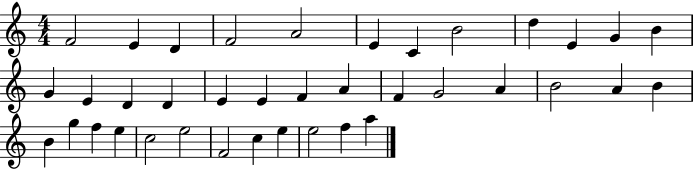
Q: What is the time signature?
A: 4/4